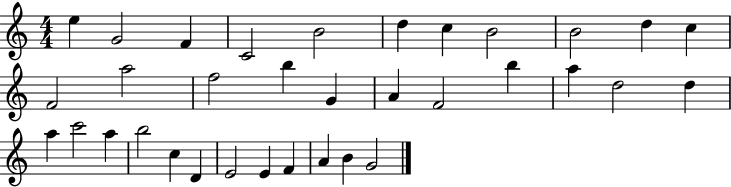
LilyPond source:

{
  \clef treble
  \numericTimeSignature
  \time 4/4
  \key c \major
  e''4 g'2 f'4 | c'2 b'2 | d''4 c''4 b'2 | b'2 d''4 c''4 | \break f'2 a''2 | f''2 b''4 g'4 | a'4 f'2 b''4 | a''4 d''2 d''4 | \break a''4 c'''2 a''4 | b''2 c''4 d'4 | e'2 e'4 f'4 | a'4 b'4 g'2 | \break \bar "|."
}